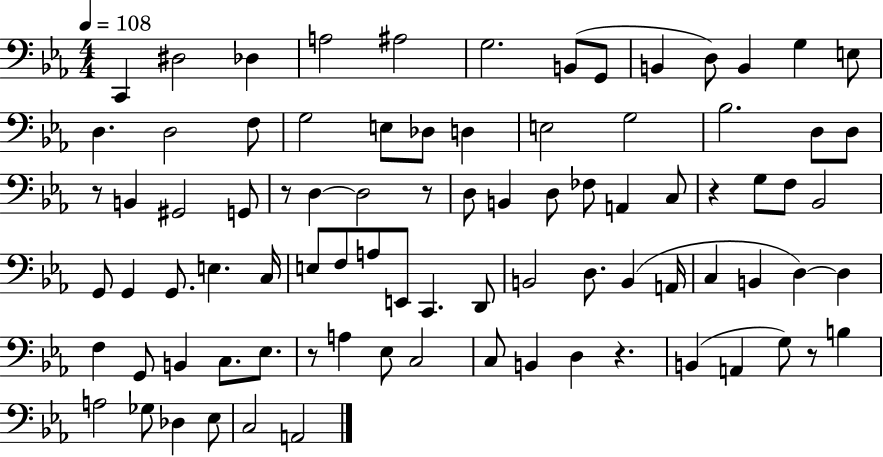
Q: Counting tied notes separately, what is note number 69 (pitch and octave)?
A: D3